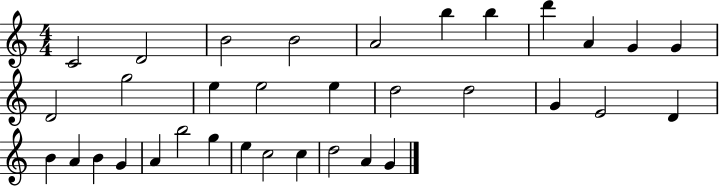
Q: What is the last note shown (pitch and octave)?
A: G4